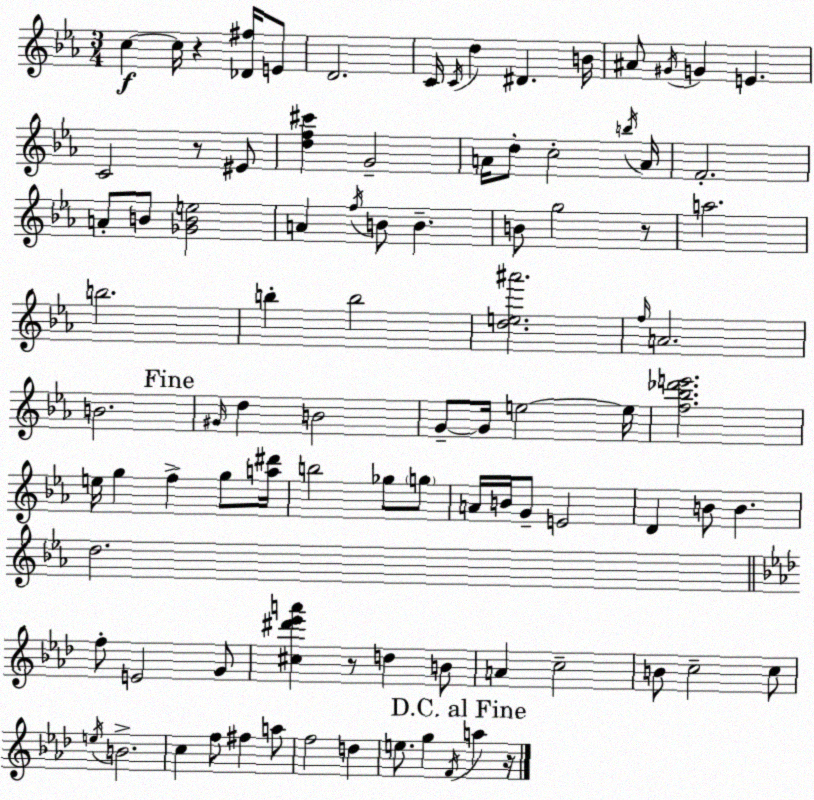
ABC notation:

X:1
T:
M:3/4
L:1/8
K:Cm
!f!c2- c/2 z2 [_D^f]/2 =E | D6 | C/2 {/C/2} d2 ^D3 =B/2 | ^A {/^G/2} =G2 =E3 |
C4 z ^E | [df^c']2 !tenuto!G4 | =A/2 .d .c4 {/=b/2} =A/2 | .F6 |
.=A =B [_G=B=e]4 | =A2 {/f/2} =B !tenuto!=B3 | =B g4 z | =a6 |
=b6 | .=b2 =b4 | [d=e^a']6 | {f/2} =A6 |
=B6 "^Fine"| {^G/2} d2 =B4 | !tenuto!G- G/2 =e4- =e/2 | [fb_d'=e']6 |
=e/2 g2 !accent!f2 g [=a^d']/2 | =b4 _g =g | =A/2 =B/2 !tenuto!G =E4 | D2 =B =B3 |
d6 ||
K:Ab
.f =E4 G | [^c^d'e'=a']2 z =d2 =B | =A2 !tenuto!c4 | =B !tenuto!c4 c |
{/=e/2} !accent!=B6 | c2 f ^f2 =a | f4 =d2 | =e3/2 g2 {/F/2} =a2 z/2 "^D.C. al Fine"|]